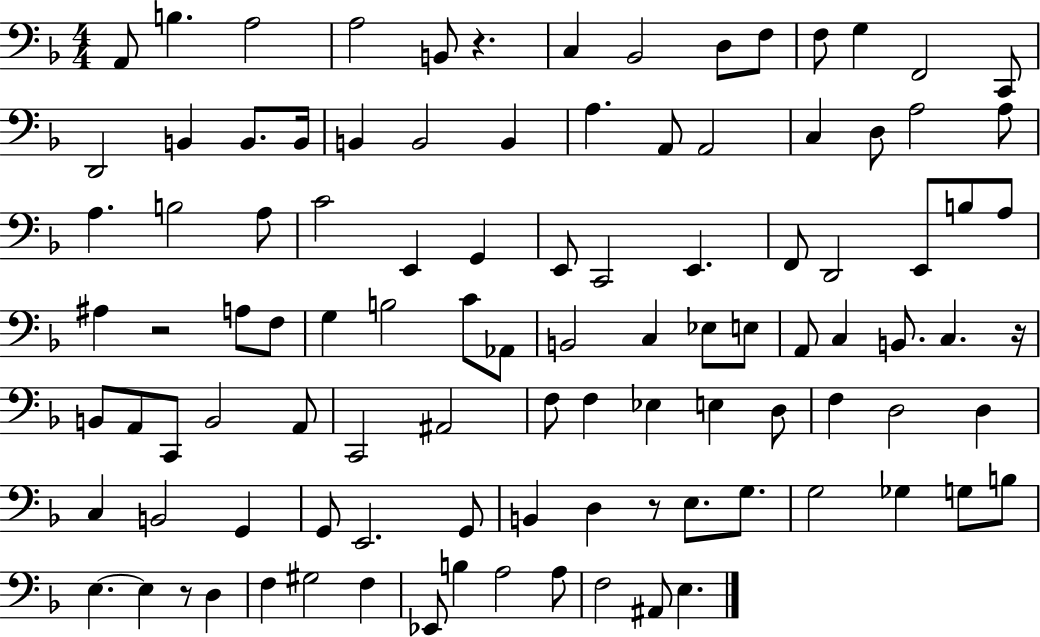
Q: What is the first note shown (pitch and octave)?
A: A2